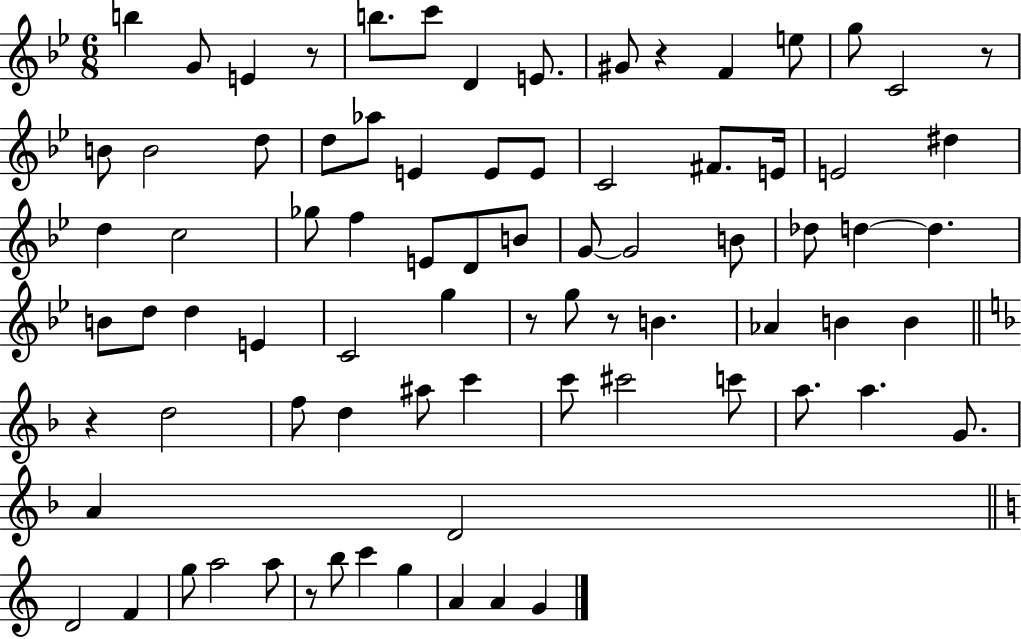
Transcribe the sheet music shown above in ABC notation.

X:1
T:
M:6/8
L:1/8
K:Bb
=b2 G =E2 z | =b3/2 c' D2 =E3/2 | ^G z2 F2 =e | g C4 z |
=B =B4 d | d _a =E2 =E =E | C4 ^F3/2 =E/2 | =E4 ^d2 |
d2 c4 | _g f2 =E D =B | G- G4 =B | _d =d2- =d3 |
=B d d2 =E2 | C4 g2 | z g z =B3 | _A2 =B2 =B2 ||
K:Dm
z2 d4 | f d2 ^a c'2 | c' ^c'4 =c' | a3/2 a3 G3/2 |
A2 D4 ||
K:Am
D4 F2 | g a4 a | z b c'2 g2 | A2 A2 G2 |]